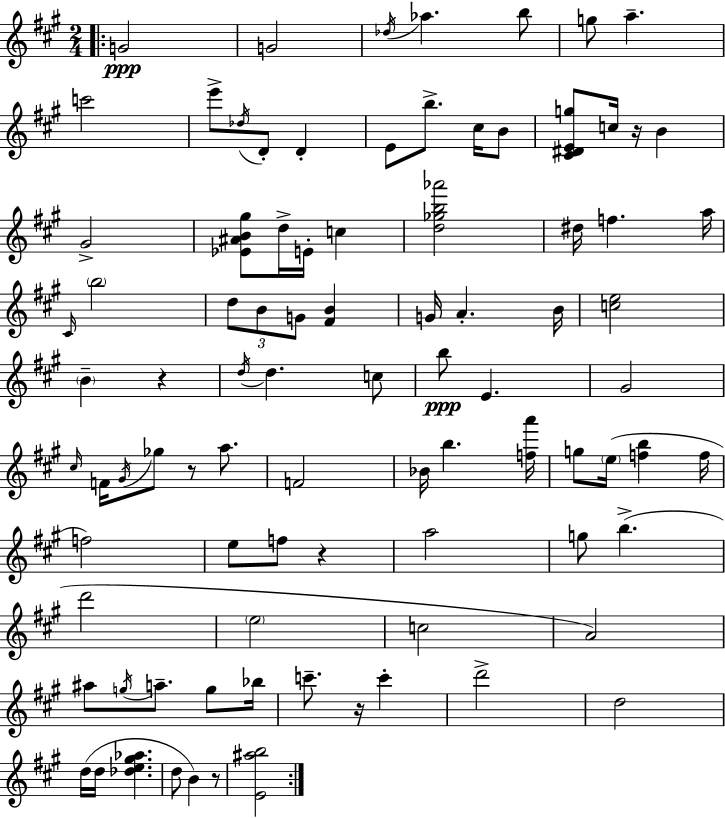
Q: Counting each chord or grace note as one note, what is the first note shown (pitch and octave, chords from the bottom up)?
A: G4